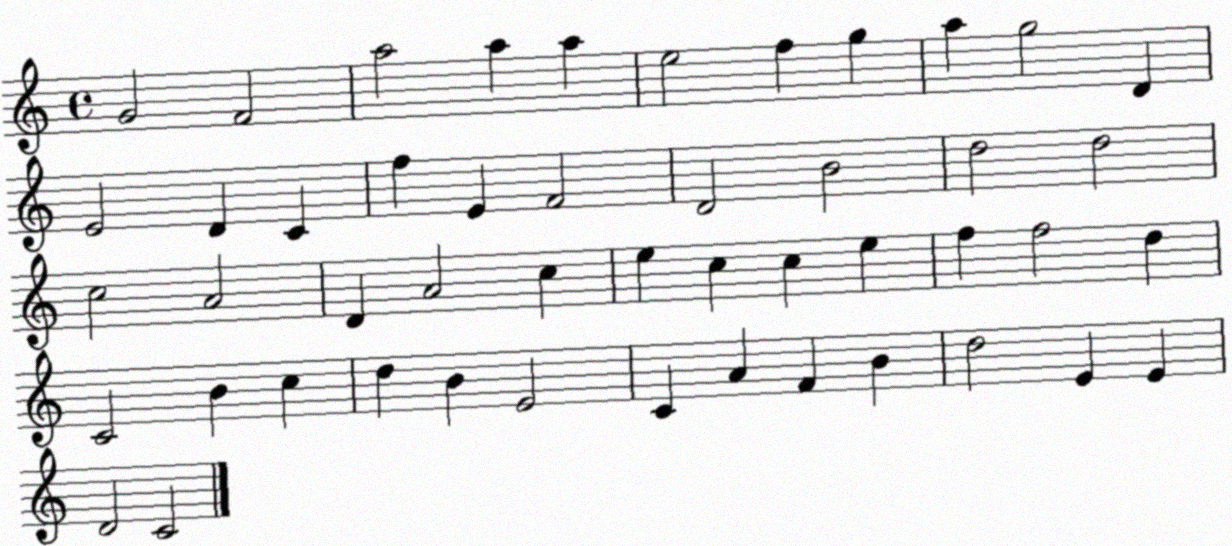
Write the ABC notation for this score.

X:1
T:
M:C
L:1/8
K:C
G4 F4 | a4 a2 a2 | e4 f2 g2 | a2 g4 D2 |
E4 D2 C2 | f2 E2 F4 | D4 B4 | d4 d4 |
c4 A4 | D2 A4 c2 | e2 c2 c2 e2 | f2 f4 d2 |
C4 B2 c2 | d2 B2 E4 | C2 A2 F2 B2 | d4 E2 E2 |
D4 C4 |]